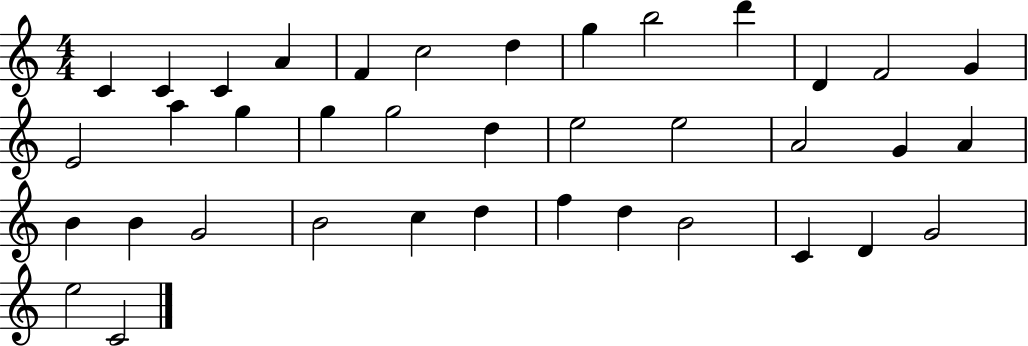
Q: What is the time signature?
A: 4/4